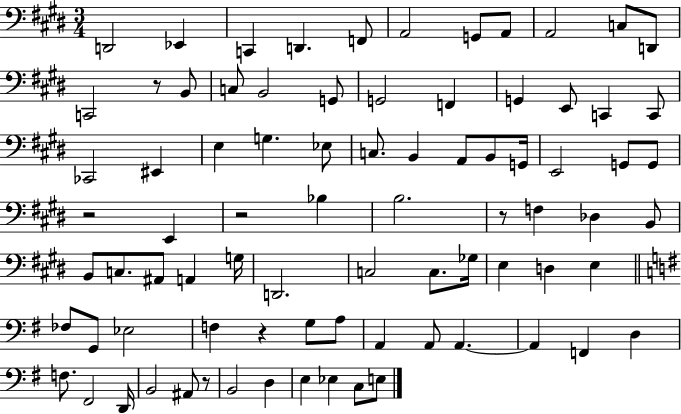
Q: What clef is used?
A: bass